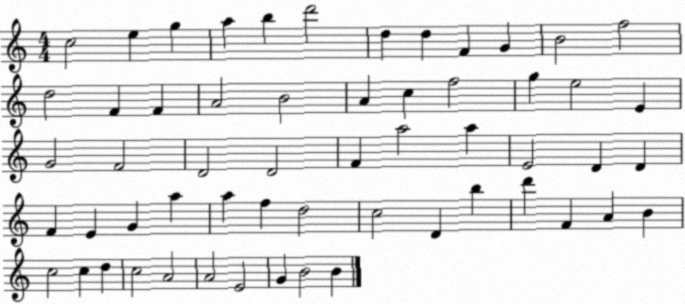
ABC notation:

X:1
T:
M:4/4
L:1/8
K:C
c4 e2 g2 | a2 b2 d'4 | d2 d2 F2 G2 | B4 f4 |
d4 F2 F2 | A4 B4 | A2 c2 f4 | g2 e4 E2 |
G4 F4 | D4 D4 | F2 a4 a2 | E4 D2 D2 |
F2 E2 G2 a2 | a2 f2 d4 | c4 D2 b2 | d'2 F2 A2 B2 |
c4 c2 d2 | c4 A4 | A4 E4 | G2 B4 B2 |]